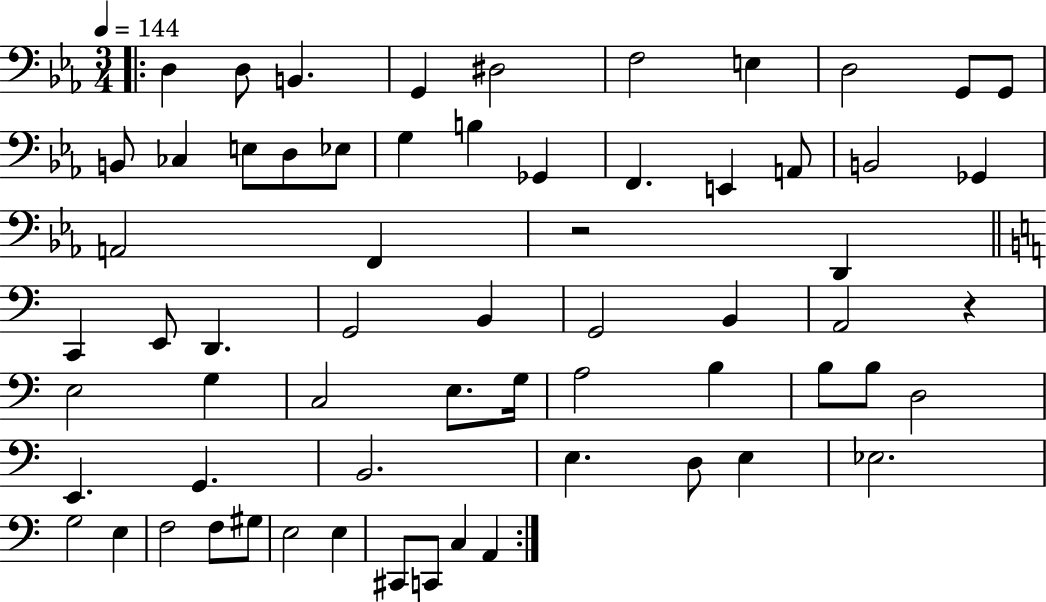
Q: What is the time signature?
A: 3/4